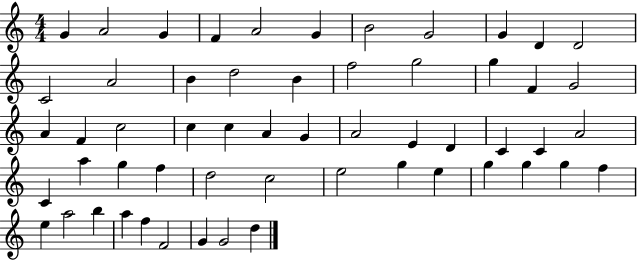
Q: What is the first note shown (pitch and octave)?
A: G4